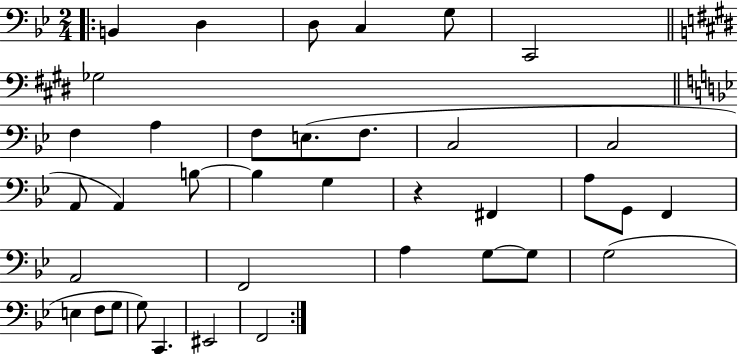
B2/q D3/q D3/e C3/q G3/e C2/h Gb3/h F3/q A3/q F3/e E3/e. F3/e. C3/h C3/h A2/e A2/q B3/e B3/q G3/q R/q F#2/q A3/e G2/e F2/q A2/h F2/h A3/q G3/e G3/e G3/h E3/q F3/e G3/e G3/e C2/q. E#2/h F2/h